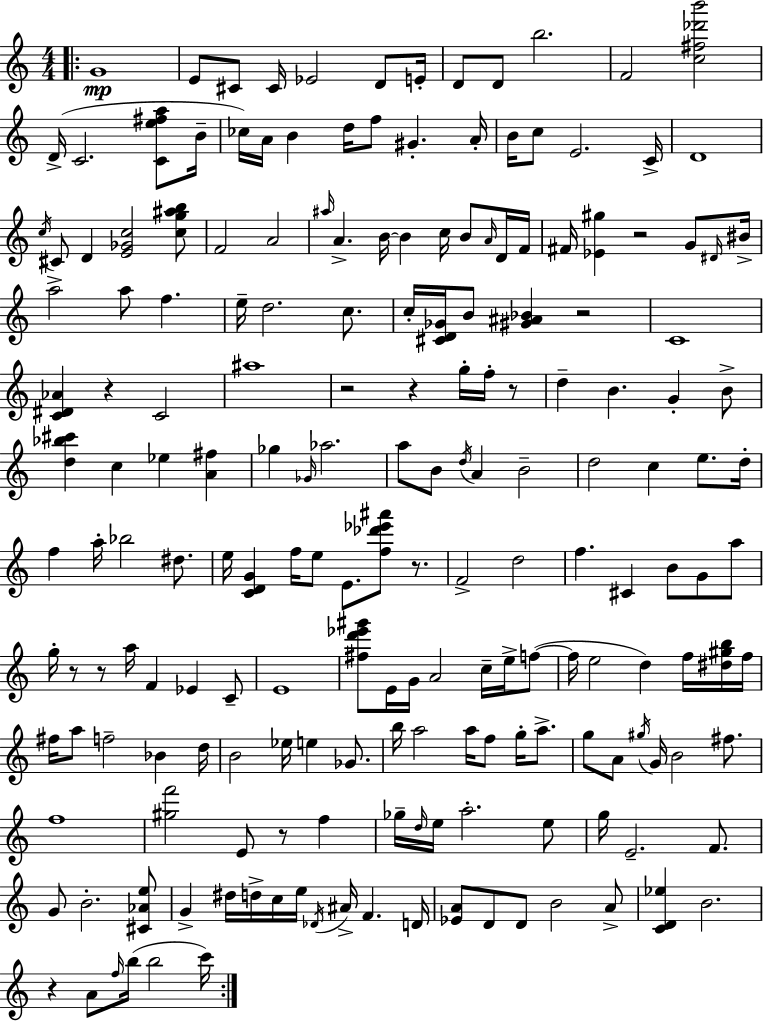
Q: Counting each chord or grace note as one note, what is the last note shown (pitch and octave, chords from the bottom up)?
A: C6